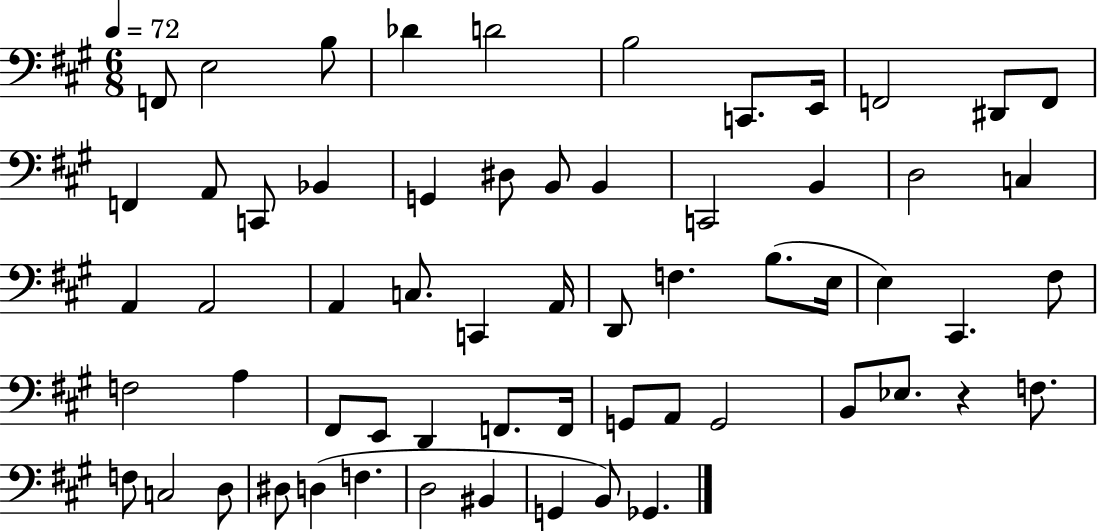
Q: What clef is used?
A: bass